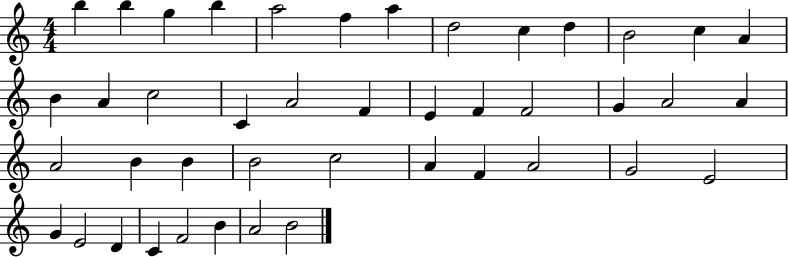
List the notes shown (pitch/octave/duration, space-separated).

B5/q B5/q G5/q B5/q A5/h F5/q A5/q D5/h C5/q D5/q B4/h C5/q A4/q B4/q A4/q C5/h C4/q A4/h F4/q E4/q F4/q F4/h G4/q A4/h A4/q A4/h B4/q B4/q B4/h C5/h A4/q F4/q A4/h G4/h E4/h G4/q E4/h D4/q C4/q F4/h B4/q A4/h B4/h